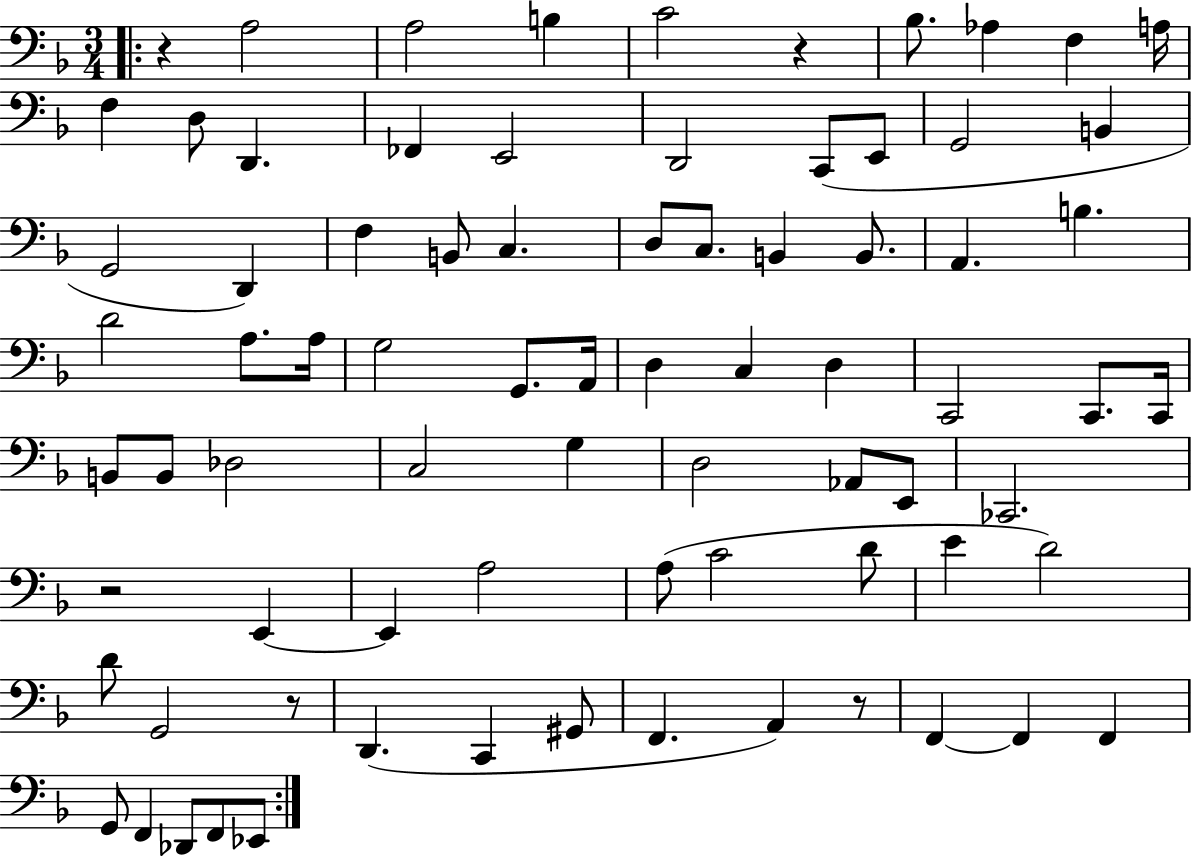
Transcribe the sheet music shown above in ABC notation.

X:1
T:
M:3/4
L:1/8
K:F clef=bass
|: z2 A,4 | A,4 =B,2 | C4 z2 | B,3/2 _A,2 F,2 =A,/2 |
F,2 D, D,,3 | _F,,2 E,,4 | D,,4 (C,, E,, | G,,4 =B,,2 |
G,,4 D,,2) | F,2 =B,, C,3 | D, C,3/2 =B,,2 =B,,3/2 | A,,3 =B,3 |
D4 A,3/2 A,/2 | G,4 G,,3/2 A,,/2 | D,2 C,2 D,2 | C,,4 C,,3/2 C,,/2 |
=B,, =B,, _D,4 | C,4 G,2 | D,4 _A,, E,, | _C,,6 |
z4 E,,2- | E,,2 A,4 | (A, C4 D | E2 D4) |
D G,,4 z | (D,,3 C,,2 ^G,, | F,,3 A,,2) z | F,,2- F,,2 F,,2 |
G,, F,,2 _D,, F,, _E,, :|